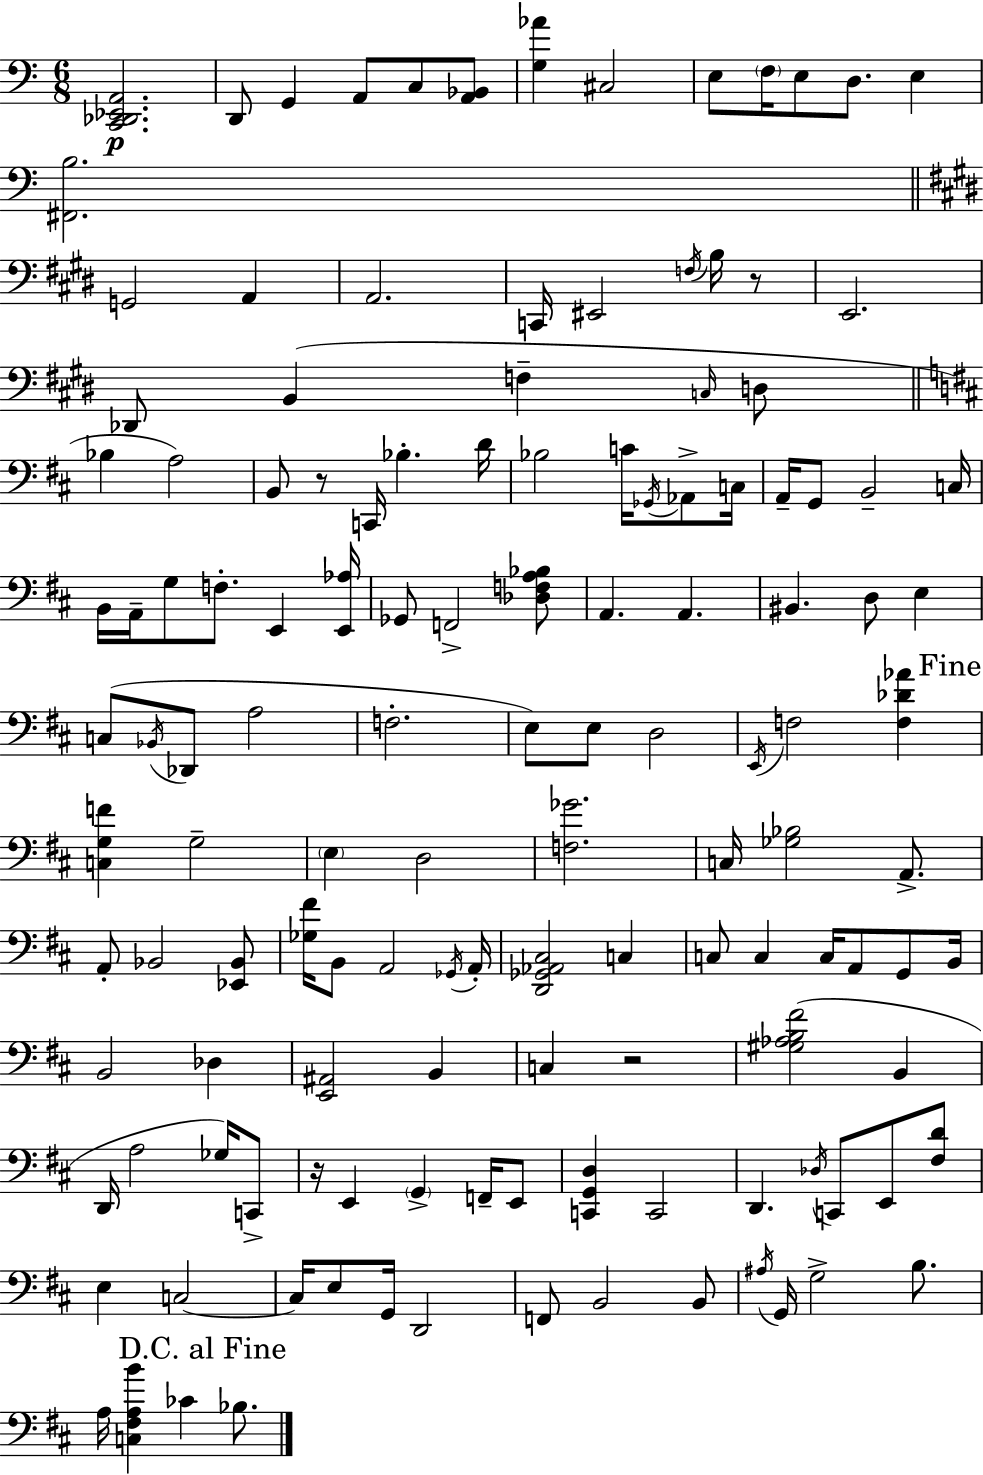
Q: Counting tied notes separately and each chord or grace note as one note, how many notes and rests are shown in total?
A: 134